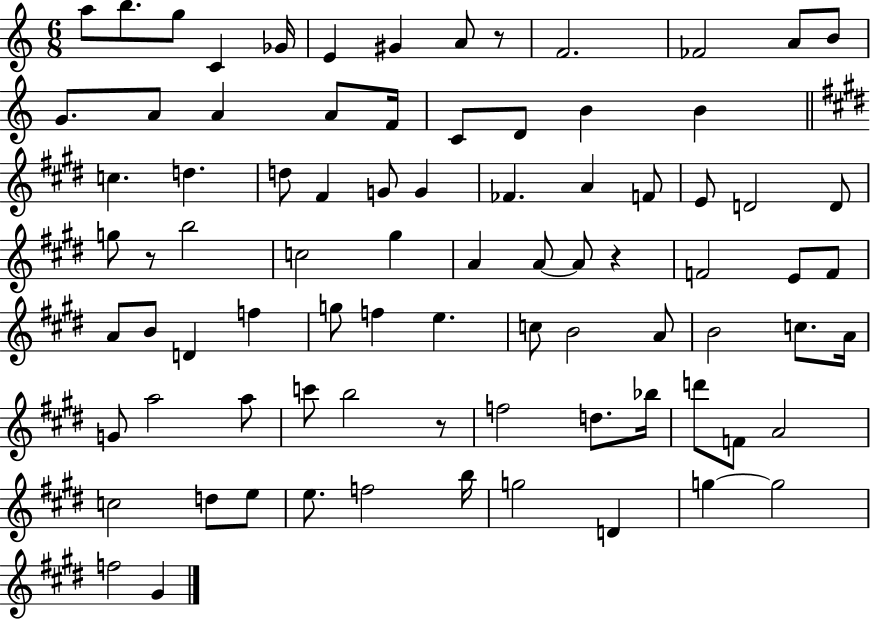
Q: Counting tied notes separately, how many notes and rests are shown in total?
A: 83